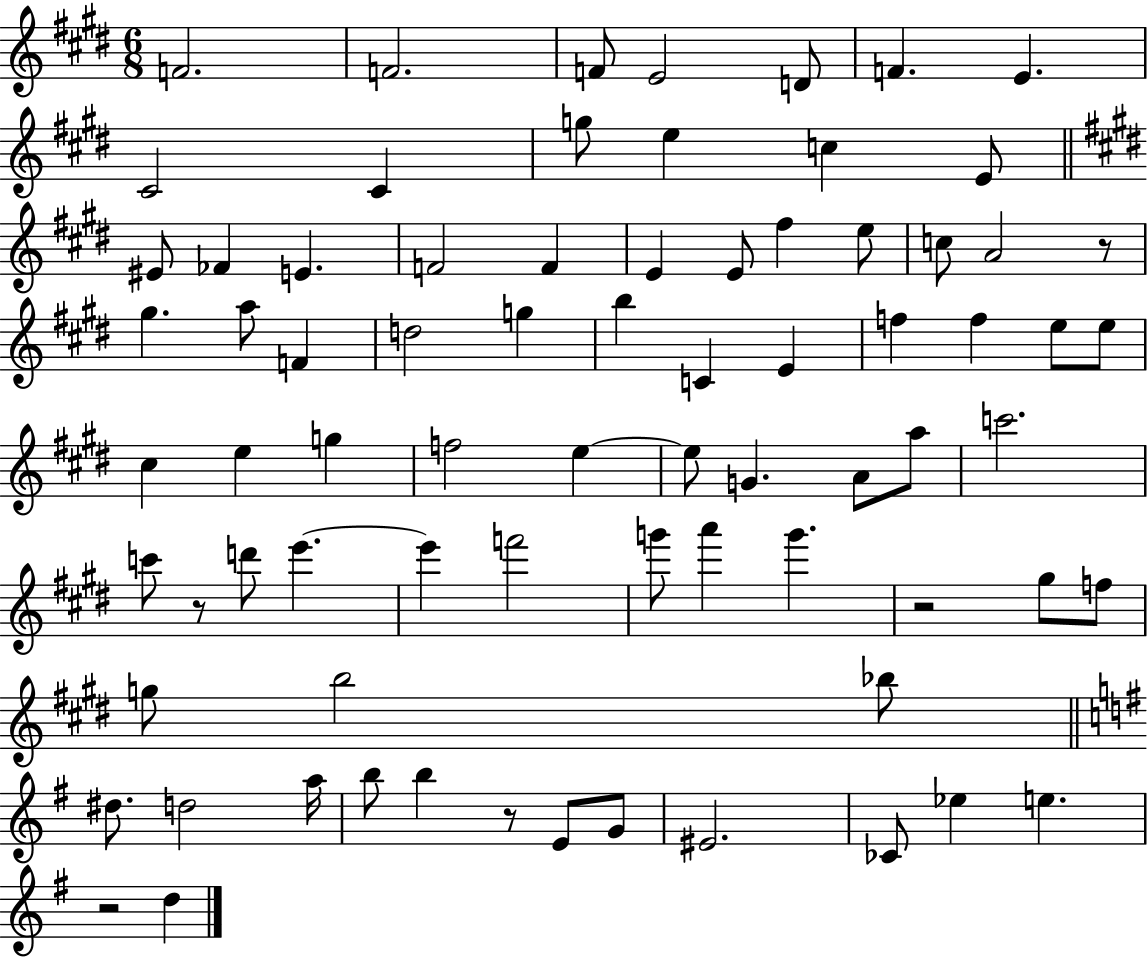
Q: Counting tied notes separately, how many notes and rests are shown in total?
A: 76